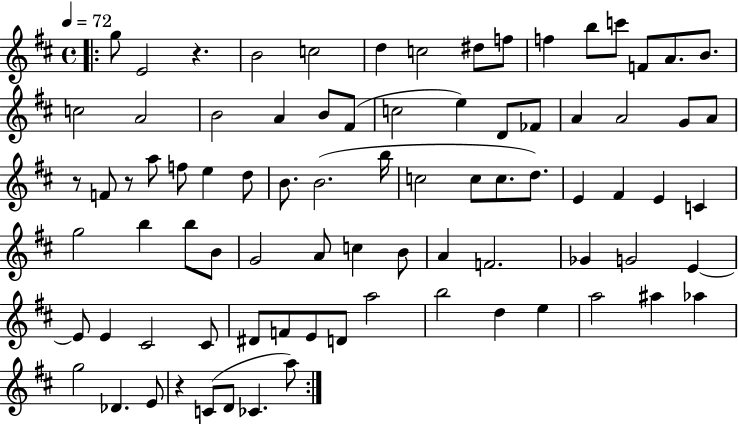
X:1
T:
M:C
L:1/8
Q:1/4=72
K:D
|: g E4 z3 | B4 =c4 | d2 =c4 ^d =f | =f2 b =c' =F A3/2 B3/2 |
=c4 A4 | B4 A2 B (F | =c4 e2) D _F | A2 A4 G A |
z =F z a =f e2 d | B3/2 (B6 b/2 | =c4 =c =c3/2 d3/2) | E2 F2 E2 =C2 |
g4 b2 b B | G4 A =c2 B | A2 =F6 | _G2 =G4 E2- |
E E2 C4 C | ^D =F E =D a4 | b4 d2 e2 | a4 ^a2 _a2 |
g4 _D3 E | z2 (=C D _C3 a) :|